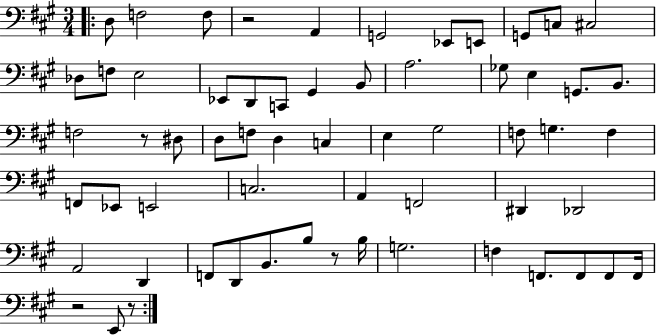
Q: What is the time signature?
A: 3/4